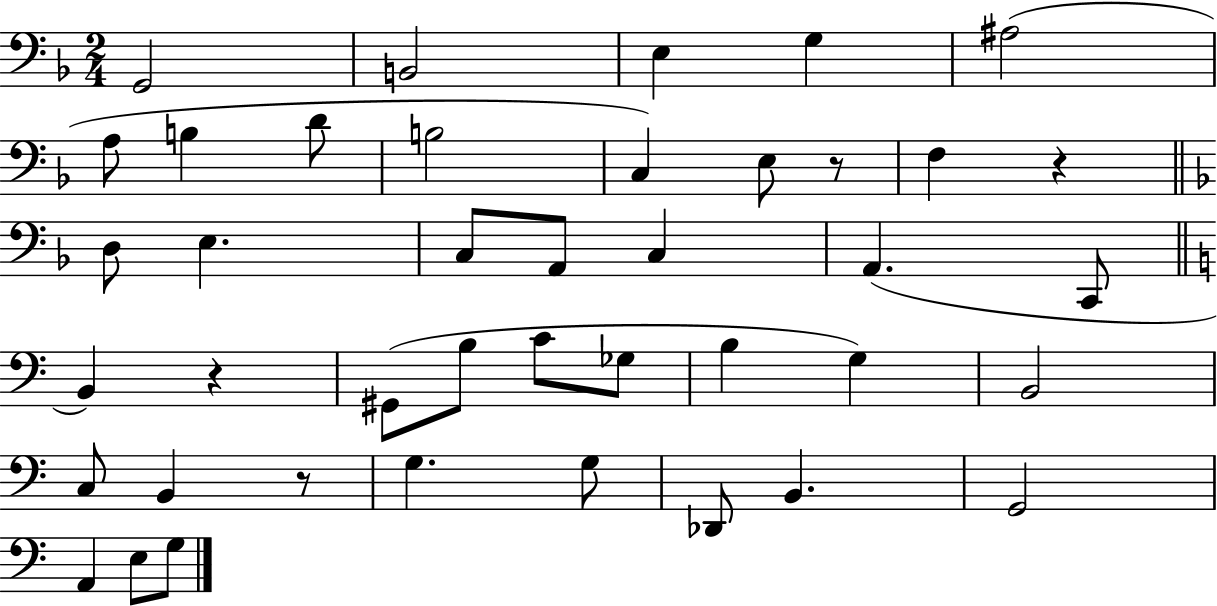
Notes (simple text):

G2/h B2/h E3/q G3/q A#3/h A3/e B3/q D4/e B3/h C3/q E3/e R/e F3/q R/q D3/e E3/q. C3/e A2/e C3/q A2/q. C2/e B2/q R/q G#2/e B3/e C4/e Gb3/e B3/q G3/q B2/h C3/e B2/q R/e G3/q. G3/e Db2/e B2/q. G2/h A2/q E3/e G3/e